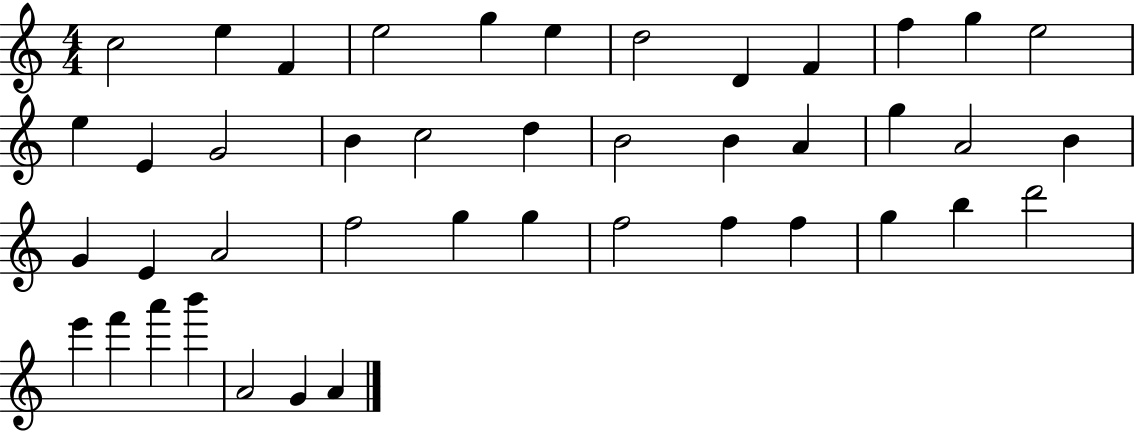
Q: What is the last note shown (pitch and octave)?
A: A4